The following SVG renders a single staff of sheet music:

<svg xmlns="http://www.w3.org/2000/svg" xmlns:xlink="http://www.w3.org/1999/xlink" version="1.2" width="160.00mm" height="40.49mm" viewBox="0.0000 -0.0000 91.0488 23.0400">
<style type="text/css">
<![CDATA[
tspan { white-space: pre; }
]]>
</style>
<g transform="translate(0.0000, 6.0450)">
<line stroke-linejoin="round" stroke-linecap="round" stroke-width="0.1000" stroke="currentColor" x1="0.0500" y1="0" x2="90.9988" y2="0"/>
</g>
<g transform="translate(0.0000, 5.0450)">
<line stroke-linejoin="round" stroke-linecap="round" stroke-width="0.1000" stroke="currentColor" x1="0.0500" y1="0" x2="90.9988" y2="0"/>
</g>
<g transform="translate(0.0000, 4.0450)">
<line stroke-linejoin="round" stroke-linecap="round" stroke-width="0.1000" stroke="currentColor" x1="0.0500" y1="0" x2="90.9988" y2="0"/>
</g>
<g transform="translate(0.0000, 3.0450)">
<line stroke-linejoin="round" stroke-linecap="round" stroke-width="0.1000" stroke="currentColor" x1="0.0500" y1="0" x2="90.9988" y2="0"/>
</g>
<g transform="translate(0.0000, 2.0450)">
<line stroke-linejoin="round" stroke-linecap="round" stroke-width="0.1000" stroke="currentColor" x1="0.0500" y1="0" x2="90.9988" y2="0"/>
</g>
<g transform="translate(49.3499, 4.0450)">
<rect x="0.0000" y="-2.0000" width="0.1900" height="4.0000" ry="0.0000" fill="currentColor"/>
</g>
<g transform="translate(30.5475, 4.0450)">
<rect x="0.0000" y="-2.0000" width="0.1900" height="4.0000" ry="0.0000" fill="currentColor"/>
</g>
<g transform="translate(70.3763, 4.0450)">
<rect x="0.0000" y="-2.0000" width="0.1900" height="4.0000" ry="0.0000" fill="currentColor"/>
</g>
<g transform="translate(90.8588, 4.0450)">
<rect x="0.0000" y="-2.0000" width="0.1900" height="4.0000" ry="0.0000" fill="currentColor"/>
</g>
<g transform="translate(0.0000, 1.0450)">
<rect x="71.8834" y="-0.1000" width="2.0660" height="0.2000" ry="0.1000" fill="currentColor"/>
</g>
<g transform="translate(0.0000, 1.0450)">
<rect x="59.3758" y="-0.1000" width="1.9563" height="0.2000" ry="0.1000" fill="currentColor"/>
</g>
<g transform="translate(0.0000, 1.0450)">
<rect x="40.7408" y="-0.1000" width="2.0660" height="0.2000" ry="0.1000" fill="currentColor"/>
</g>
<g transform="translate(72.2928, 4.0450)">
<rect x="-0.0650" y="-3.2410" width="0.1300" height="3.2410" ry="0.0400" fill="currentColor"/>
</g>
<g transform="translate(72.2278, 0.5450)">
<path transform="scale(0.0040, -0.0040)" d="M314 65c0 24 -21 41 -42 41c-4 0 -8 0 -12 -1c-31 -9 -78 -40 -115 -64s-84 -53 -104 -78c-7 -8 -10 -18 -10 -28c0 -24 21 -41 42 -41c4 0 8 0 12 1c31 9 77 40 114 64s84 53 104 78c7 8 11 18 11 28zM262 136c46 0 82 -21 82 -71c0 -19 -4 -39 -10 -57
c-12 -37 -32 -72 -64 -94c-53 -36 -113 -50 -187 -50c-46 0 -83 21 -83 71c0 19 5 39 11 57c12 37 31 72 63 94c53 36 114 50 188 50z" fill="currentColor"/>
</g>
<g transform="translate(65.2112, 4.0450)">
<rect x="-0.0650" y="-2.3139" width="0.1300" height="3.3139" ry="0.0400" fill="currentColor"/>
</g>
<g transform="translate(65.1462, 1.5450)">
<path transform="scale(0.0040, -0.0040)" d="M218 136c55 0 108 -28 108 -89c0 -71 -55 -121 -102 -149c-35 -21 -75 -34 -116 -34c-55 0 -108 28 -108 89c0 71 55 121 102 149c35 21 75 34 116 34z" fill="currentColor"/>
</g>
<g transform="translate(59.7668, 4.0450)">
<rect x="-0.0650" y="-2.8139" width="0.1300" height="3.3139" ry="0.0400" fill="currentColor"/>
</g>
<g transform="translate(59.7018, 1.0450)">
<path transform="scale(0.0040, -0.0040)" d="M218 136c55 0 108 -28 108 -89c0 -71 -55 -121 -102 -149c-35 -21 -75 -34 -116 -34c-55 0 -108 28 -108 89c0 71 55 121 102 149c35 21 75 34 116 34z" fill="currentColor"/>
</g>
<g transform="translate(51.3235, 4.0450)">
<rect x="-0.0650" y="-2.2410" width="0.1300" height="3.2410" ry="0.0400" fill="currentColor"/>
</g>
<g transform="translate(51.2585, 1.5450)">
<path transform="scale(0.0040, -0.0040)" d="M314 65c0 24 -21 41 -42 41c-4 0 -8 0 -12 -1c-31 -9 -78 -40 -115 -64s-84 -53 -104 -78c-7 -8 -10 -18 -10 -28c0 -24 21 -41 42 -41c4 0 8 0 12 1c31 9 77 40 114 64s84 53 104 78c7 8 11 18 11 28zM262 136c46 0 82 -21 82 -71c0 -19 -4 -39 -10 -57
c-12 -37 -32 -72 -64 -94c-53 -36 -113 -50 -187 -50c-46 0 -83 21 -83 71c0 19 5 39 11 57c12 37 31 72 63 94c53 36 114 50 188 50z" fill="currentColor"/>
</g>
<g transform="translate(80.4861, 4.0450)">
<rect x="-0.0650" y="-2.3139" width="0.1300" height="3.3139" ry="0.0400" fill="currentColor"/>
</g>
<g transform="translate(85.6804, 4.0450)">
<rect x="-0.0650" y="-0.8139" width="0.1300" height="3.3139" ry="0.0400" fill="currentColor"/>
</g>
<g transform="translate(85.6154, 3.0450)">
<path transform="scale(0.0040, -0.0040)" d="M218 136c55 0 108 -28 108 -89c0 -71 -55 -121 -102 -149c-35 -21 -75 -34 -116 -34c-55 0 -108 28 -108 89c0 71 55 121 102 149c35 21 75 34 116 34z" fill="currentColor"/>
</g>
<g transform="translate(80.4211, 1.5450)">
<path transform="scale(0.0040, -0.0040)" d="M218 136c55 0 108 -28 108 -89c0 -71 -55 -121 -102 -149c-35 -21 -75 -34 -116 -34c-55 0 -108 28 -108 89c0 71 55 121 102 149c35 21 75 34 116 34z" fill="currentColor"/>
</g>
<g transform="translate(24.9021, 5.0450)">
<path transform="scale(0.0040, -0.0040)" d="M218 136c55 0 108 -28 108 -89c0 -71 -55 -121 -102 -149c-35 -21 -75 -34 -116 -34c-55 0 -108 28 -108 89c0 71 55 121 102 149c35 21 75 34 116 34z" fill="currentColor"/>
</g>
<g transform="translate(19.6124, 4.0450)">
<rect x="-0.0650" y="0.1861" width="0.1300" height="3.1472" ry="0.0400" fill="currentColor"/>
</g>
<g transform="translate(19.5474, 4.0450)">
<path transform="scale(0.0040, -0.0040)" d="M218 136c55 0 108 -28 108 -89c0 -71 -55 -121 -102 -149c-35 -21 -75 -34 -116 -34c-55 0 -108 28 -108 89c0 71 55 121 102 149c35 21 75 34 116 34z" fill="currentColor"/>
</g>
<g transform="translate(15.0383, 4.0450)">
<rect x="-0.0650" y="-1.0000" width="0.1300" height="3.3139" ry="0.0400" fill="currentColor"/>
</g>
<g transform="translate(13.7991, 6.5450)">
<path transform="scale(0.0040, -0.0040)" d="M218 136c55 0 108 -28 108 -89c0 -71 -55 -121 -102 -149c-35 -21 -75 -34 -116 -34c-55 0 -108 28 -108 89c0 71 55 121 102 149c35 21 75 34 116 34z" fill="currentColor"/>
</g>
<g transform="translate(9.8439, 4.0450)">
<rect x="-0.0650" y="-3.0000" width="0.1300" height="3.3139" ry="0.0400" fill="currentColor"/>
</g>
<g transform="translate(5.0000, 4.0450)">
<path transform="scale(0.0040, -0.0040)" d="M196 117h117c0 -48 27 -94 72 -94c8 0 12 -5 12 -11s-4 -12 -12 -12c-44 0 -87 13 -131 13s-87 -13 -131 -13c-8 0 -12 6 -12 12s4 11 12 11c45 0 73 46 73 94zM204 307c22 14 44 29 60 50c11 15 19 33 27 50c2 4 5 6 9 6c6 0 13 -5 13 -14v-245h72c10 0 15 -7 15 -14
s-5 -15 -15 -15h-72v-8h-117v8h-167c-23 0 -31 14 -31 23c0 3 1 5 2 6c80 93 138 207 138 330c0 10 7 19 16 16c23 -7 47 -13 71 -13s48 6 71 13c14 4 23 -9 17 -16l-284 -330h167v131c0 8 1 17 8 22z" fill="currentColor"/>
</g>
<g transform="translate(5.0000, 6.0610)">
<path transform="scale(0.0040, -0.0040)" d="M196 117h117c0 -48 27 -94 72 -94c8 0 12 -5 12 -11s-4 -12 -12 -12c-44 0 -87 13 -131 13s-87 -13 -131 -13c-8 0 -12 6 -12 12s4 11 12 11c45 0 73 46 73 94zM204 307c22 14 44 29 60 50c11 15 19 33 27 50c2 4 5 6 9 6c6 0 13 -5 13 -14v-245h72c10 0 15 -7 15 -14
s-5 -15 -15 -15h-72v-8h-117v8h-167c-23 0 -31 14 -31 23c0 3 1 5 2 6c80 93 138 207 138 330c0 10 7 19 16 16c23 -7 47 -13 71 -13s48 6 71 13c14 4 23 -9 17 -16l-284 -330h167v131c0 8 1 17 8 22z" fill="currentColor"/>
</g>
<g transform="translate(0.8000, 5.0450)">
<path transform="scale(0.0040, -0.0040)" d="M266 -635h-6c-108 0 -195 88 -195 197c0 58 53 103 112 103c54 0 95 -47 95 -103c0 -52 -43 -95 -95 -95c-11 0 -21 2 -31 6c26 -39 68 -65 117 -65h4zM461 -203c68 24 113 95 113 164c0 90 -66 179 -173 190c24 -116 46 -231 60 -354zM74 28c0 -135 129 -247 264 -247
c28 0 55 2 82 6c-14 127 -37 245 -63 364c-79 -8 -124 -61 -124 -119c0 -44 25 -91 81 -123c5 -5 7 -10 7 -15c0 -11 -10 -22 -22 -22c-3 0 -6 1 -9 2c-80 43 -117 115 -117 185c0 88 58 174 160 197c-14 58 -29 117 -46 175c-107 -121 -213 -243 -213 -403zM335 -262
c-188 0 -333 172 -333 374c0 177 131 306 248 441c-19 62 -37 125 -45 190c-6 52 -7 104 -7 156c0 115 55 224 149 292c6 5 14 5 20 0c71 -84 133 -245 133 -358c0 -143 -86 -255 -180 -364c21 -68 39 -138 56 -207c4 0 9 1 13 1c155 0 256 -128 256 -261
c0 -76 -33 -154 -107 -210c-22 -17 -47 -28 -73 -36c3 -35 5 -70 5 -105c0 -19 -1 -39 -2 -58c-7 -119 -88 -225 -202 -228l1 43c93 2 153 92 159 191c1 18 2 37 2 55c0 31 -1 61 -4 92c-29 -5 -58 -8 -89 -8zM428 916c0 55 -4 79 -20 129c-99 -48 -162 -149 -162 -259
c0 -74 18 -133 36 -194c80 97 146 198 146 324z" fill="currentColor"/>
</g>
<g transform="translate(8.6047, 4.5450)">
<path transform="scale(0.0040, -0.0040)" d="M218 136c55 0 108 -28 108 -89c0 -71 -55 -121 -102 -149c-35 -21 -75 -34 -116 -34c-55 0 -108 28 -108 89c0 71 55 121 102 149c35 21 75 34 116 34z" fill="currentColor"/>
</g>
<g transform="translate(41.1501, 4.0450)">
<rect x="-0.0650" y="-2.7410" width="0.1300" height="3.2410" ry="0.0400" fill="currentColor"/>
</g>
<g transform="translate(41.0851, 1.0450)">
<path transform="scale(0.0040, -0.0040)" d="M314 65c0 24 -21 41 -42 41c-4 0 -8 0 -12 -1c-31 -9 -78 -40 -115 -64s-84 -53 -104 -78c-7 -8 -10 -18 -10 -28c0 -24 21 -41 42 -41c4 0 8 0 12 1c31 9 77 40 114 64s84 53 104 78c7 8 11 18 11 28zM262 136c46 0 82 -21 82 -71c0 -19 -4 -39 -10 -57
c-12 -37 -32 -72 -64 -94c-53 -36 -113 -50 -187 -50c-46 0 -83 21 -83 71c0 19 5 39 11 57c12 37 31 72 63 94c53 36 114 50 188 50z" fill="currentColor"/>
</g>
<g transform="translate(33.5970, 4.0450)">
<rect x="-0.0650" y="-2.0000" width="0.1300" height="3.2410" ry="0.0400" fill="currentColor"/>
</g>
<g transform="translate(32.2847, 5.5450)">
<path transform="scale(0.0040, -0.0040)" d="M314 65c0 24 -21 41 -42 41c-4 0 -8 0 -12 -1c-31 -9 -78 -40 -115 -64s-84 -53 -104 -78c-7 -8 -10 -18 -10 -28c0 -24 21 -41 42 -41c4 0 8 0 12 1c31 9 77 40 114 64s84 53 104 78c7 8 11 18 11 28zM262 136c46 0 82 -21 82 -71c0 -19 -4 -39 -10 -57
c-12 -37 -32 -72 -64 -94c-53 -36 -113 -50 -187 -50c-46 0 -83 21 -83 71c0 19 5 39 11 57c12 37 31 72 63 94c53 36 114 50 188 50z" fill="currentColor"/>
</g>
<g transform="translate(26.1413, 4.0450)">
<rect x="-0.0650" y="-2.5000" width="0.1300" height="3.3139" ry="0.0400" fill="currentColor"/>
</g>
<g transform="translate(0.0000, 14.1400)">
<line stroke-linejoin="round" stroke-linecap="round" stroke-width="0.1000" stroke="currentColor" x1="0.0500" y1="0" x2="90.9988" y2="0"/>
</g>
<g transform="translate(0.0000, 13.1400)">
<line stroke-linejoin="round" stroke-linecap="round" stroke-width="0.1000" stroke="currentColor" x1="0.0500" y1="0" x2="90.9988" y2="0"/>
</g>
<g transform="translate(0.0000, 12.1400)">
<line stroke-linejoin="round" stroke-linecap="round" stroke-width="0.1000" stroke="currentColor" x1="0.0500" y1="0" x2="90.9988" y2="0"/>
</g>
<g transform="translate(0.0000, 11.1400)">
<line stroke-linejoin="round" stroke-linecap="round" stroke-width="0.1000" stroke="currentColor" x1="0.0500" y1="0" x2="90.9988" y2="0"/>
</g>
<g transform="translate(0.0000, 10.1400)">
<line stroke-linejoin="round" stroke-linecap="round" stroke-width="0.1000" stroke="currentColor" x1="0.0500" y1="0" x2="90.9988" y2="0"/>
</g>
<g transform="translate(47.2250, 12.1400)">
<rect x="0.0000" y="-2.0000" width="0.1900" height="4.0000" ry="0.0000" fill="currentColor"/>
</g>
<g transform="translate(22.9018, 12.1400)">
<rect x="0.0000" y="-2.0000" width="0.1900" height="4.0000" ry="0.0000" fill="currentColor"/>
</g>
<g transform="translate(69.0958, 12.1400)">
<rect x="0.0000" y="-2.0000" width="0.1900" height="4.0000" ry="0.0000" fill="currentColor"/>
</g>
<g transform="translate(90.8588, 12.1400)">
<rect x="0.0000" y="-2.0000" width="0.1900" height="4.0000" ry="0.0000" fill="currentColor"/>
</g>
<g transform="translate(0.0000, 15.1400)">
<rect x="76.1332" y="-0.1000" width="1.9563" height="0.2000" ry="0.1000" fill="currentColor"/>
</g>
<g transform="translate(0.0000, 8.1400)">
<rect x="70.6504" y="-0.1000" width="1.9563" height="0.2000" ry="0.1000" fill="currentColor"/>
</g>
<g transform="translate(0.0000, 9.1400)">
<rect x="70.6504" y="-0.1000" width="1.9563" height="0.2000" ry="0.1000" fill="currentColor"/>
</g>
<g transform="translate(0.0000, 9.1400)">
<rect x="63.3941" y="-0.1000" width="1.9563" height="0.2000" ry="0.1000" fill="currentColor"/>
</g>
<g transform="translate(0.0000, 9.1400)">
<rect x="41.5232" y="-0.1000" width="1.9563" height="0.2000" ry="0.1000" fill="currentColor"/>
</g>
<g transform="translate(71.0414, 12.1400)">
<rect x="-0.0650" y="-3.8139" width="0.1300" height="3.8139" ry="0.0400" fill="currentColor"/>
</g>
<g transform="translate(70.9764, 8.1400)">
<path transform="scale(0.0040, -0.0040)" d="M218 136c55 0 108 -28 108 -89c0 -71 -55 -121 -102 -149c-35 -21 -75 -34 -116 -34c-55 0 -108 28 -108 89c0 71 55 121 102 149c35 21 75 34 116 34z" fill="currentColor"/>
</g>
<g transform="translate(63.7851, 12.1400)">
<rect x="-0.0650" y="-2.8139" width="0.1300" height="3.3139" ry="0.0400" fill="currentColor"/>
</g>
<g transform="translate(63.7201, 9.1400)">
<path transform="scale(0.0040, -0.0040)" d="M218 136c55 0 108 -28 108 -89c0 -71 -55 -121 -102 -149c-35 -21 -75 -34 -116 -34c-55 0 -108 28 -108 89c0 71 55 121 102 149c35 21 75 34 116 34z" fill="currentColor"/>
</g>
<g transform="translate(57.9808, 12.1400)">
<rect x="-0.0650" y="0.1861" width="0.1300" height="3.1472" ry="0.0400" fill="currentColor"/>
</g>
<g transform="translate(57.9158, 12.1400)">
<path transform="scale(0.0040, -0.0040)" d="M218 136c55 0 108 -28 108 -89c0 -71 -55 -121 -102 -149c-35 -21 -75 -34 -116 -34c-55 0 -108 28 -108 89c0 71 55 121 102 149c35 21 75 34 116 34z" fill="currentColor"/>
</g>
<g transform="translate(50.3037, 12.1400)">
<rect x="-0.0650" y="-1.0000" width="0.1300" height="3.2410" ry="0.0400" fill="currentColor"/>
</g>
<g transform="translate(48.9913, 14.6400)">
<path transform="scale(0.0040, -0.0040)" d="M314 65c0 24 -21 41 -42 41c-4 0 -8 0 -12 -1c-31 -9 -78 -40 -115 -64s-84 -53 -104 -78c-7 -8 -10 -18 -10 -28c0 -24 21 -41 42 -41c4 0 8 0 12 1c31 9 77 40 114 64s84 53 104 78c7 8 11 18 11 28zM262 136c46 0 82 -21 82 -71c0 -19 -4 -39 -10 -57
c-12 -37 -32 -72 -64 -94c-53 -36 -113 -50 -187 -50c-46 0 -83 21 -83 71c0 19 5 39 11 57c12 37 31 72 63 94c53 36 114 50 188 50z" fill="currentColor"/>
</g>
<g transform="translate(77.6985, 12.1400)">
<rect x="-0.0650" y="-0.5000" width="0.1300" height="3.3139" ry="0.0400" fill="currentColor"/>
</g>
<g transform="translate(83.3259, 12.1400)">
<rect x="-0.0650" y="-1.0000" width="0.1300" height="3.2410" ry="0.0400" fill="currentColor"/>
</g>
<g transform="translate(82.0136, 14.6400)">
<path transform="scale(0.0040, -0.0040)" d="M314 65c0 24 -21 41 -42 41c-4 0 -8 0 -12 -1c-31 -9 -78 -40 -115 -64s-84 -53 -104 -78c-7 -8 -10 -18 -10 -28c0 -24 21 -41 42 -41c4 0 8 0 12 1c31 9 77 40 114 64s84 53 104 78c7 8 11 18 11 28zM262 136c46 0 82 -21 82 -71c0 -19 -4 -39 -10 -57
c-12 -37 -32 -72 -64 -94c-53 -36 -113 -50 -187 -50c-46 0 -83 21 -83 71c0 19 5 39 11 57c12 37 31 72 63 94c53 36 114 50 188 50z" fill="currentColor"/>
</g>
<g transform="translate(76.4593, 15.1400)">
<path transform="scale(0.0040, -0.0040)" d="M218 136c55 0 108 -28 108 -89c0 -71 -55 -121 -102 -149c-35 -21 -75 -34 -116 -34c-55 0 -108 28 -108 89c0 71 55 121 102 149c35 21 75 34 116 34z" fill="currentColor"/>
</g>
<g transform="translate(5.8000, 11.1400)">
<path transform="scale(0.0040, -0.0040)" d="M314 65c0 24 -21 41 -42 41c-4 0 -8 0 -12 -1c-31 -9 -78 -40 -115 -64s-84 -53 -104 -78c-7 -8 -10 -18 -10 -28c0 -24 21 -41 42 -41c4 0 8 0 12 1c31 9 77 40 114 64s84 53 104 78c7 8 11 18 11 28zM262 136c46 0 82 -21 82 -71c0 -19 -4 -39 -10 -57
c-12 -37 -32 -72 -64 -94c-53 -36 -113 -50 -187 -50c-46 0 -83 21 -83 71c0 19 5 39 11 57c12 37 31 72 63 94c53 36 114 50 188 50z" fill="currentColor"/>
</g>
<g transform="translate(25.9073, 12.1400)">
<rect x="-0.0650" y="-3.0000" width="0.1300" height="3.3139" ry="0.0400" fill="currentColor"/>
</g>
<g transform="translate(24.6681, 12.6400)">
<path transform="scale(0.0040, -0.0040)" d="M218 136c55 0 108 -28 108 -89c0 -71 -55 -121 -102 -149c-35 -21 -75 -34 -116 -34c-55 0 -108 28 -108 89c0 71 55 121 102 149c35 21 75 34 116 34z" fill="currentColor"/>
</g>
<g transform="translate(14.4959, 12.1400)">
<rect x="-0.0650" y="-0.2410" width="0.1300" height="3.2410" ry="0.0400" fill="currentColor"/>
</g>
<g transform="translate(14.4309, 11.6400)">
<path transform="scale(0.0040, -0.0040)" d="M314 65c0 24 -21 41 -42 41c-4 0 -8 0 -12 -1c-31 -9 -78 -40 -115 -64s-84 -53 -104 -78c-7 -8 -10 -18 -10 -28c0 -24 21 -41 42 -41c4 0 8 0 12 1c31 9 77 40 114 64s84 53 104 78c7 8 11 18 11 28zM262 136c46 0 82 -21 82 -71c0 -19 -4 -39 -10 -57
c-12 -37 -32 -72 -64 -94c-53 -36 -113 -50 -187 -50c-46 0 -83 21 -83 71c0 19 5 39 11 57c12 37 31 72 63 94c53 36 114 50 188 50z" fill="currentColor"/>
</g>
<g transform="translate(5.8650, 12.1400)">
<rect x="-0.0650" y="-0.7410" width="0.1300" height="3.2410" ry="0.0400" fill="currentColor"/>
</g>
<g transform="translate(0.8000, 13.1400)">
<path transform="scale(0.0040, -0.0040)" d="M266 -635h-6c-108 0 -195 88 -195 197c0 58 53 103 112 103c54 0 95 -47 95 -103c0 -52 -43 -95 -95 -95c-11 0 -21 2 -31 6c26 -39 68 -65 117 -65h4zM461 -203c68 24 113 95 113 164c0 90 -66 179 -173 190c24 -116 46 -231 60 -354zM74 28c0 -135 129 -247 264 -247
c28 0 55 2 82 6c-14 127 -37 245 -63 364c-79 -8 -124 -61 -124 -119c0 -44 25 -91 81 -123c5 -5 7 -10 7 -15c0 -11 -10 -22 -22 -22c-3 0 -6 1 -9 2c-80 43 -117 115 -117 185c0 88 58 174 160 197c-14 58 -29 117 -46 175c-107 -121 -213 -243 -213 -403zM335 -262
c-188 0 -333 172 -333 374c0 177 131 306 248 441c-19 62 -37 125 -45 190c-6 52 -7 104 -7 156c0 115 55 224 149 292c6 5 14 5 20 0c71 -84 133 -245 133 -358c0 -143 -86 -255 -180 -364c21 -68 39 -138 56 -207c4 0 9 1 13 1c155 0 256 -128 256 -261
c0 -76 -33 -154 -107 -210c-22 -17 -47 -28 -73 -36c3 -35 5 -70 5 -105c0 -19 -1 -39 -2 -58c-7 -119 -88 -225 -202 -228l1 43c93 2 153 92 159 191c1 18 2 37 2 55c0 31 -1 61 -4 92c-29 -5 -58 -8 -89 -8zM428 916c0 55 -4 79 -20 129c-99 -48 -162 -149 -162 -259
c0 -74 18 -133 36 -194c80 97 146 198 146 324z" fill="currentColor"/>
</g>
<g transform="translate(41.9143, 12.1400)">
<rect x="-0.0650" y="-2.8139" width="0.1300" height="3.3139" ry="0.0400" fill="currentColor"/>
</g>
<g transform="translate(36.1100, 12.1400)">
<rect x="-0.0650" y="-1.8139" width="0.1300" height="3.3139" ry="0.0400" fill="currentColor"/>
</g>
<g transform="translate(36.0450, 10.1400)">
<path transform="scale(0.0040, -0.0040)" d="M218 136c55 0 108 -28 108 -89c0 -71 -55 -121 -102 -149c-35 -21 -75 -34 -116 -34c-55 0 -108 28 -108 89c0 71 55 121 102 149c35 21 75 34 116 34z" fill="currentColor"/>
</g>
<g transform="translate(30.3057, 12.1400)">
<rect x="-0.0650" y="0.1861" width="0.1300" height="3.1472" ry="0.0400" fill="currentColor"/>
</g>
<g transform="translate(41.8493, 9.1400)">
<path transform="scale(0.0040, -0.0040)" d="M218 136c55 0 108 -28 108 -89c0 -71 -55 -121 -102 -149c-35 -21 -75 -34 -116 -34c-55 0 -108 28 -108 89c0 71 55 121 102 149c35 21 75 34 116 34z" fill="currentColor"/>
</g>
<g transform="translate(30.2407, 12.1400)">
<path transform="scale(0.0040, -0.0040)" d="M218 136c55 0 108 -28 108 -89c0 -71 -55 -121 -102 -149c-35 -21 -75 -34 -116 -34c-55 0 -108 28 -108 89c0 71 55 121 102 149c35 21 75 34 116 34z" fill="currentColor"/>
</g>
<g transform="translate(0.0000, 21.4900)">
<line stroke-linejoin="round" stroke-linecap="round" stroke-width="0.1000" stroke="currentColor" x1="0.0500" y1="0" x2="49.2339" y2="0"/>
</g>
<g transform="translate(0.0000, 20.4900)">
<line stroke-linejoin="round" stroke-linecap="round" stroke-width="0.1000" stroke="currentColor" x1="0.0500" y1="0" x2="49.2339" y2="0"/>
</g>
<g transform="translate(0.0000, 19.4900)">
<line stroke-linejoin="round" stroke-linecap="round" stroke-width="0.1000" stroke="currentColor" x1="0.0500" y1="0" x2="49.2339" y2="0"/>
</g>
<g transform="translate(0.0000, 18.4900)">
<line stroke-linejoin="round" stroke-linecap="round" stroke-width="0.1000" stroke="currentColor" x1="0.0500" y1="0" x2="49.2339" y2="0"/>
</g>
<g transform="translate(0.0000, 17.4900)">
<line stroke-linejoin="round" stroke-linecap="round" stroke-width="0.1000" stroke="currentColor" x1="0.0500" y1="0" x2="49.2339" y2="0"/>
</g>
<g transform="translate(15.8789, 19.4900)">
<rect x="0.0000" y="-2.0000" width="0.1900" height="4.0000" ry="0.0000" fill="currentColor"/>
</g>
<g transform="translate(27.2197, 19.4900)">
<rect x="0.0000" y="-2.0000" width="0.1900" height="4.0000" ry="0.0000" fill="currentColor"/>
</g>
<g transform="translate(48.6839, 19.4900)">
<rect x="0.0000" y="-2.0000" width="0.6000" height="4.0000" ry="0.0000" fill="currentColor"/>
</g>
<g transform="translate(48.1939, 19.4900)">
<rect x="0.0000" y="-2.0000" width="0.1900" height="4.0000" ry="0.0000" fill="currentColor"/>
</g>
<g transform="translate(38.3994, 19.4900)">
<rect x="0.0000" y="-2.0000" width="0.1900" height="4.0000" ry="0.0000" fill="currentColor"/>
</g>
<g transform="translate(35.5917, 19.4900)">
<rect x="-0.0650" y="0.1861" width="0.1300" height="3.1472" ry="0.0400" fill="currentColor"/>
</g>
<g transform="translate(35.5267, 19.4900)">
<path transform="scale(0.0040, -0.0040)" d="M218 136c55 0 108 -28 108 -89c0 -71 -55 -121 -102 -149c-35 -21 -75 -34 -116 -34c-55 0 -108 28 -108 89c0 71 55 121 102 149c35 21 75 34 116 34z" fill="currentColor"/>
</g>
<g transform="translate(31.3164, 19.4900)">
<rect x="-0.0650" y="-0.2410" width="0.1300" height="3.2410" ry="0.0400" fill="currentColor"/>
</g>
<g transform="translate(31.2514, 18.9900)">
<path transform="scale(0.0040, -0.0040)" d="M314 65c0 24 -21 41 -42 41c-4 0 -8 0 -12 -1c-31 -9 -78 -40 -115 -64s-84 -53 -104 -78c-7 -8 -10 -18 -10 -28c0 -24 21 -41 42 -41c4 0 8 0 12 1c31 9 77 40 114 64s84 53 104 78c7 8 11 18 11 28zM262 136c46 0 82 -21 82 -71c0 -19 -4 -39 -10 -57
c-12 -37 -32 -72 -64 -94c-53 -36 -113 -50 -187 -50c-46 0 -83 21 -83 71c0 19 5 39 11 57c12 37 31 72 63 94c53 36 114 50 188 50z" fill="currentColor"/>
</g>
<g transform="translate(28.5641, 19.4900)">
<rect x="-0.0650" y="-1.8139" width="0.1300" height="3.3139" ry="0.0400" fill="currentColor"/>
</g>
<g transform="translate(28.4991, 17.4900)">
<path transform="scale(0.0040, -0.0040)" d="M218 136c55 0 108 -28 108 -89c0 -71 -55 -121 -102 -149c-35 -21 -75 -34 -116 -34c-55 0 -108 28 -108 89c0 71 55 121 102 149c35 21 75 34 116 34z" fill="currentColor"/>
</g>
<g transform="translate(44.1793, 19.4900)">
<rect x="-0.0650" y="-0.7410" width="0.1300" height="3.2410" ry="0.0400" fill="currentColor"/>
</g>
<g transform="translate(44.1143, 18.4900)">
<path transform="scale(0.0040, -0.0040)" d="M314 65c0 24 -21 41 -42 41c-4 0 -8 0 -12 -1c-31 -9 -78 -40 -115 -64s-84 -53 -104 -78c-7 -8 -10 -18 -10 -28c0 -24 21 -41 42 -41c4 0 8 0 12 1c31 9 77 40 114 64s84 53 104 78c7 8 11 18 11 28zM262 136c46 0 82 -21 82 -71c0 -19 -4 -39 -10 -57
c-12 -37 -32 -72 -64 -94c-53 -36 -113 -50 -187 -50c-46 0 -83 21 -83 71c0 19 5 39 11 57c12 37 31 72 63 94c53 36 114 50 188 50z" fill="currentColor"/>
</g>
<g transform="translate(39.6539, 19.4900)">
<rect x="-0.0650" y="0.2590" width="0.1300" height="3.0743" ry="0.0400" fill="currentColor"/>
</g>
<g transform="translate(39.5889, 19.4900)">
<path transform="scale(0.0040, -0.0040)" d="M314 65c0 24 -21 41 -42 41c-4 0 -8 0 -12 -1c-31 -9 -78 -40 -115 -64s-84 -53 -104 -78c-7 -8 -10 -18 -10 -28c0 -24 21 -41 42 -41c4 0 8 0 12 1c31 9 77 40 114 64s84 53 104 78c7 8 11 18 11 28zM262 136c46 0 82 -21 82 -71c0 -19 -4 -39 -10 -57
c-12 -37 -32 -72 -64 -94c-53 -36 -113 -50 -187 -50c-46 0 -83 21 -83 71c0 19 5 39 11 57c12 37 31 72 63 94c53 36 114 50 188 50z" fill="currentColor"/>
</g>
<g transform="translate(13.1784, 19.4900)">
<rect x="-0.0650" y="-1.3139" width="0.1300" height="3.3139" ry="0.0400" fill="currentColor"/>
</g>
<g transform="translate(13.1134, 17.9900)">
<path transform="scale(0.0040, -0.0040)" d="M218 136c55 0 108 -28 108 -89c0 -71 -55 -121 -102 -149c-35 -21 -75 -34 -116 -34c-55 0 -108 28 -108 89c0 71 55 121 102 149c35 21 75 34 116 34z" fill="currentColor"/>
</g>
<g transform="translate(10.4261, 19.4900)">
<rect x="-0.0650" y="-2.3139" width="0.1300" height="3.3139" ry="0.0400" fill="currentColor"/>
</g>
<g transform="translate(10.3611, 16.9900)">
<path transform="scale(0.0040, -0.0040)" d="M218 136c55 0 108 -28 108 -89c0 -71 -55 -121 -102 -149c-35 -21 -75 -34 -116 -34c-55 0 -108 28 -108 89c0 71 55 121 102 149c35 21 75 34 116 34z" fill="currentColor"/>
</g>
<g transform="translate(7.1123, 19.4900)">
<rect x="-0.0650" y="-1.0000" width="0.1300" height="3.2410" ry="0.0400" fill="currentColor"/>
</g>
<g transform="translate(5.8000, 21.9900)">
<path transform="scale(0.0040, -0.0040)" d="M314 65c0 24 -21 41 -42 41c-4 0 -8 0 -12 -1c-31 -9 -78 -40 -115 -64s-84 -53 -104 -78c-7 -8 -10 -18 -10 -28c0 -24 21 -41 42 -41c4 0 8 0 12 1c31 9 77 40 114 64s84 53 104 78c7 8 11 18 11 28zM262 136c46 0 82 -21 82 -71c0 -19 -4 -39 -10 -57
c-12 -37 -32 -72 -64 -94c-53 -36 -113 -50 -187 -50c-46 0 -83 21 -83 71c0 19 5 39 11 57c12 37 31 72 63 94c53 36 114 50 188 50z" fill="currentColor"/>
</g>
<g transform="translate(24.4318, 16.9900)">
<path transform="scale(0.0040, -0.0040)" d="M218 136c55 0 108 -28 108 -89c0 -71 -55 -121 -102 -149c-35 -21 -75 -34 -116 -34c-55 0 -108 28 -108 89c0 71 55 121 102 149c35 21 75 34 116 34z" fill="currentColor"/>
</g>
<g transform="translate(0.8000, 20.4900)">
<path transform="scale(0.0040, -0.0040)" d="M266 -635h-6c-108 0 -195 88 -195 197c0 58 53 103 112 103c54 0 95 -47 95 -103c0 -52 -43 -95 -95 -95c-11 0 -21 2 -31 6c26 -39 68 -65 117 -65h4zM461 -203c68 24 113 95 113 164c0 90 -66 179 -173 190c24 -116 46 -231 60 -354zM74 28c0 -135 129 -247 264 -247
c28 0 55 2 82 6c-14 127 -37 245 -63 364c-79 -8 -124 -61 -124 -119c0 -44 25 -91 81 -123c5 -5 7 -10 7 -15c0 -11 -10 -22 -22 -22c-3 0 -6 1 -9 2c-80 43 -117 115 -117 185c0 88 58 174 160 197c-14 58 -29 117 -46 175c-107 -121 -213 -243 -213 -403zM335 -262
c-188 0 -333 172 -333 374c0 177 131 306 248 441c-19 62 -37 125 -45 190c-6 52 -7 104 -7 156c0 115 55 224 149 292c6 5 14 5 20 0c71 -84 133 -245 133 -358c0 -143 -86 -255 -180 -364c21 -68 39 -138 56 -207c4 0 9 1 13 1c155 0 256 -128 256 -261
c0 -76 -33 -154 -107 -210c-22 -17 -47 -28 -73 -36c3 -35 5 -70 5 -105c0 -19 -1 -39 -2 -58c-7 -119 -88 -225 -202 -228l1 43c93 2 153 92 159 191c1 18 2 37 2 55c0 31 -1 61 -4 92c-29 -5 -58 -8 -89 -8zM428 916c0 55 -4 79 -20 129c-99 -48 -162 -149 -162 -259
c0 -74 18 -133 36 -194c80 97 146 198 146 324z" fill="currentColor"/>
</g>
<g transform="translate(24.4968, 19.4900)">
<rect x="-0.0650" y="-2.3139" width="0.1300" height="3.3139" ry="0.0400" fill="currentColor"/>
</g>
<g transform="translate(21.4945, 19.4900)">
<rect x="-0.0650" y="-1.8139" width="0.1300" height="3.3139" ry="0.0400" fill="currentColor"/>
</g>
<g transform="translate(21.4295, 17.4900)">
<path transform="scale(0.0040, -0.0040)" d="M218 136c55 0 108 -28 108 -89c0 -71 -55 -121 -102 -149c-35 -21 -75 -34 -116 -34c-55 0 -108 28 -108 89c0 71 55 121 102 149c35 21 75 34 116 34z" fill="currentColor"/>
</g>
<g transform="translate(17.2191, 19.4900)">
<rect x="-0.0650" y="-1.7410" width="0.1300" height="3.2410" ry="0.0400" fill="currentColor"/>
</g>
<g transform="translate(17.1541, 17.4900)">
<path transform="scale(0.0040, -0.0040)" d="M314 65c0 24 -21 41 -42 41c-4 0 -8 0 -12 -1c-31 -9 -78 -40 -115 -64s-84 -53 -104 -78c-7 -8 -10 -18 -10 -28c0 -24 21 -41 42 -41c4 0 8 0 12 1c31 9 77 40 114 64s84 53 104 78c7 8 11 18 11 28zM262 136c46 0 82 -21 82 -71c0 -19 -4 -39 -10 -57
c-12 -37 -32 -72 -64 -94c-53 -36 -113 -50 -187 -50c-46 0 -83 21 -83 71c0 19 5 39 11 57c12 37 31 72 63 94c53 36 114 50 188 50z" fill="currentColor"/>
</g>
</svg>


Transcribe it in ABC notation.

X:1
T:
M:4/4
L:1/8
K:C
A2 D2 B2 G2 | F4 a4 | g4 a2 g2 | b4 g2 d2 |
d4 c4 | A2 B2 f2 a2 | D4 B2 a2 | c'2 C2 D4 |
D4 g2 e2 | f4 f2 g2 | f2 c4 B2 | B4 d4 |]